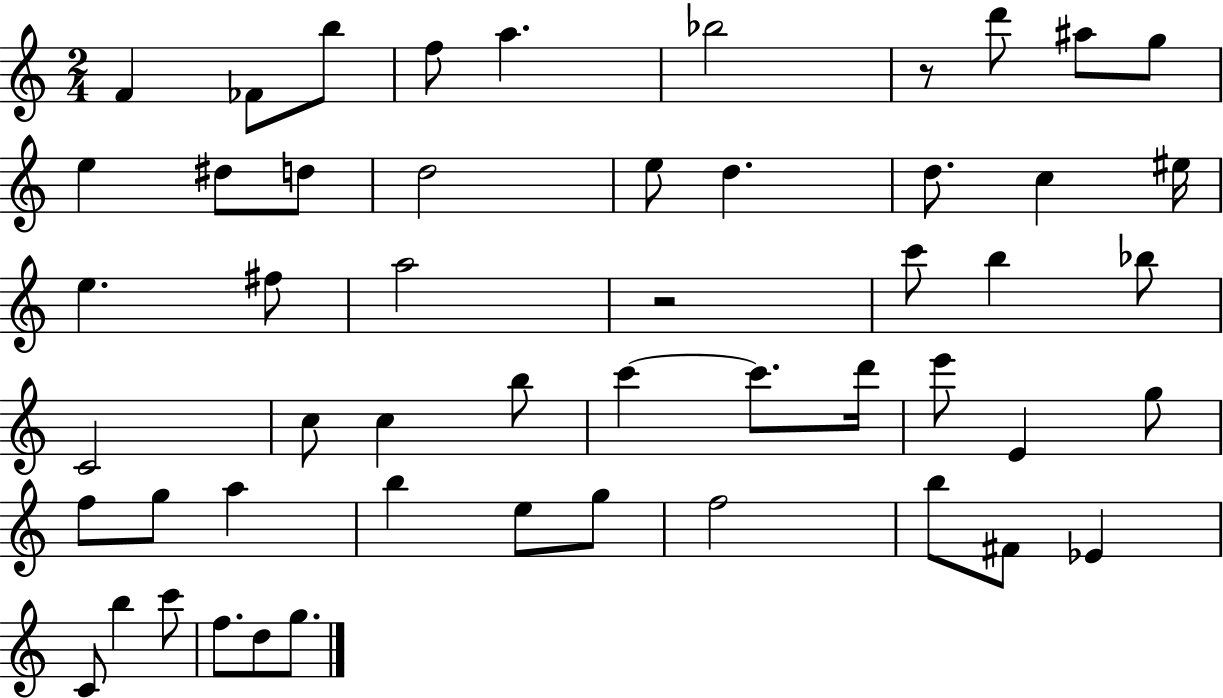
{
  \clef treble
  \numericTimeSignature
  \time 2/4
  \key c \major
  f'4 fes'8 b''8 | f''8 a''4. | bes''2 | r8 d'''8 ais''8 g''8 | \break e''4 dis''8 d''8 | d''2 | e''8 d''4. | d''8. c''4 eis''16 | \break e''4. fis''8 | a''2 | r2 | c'''8 b''4 bes''8 | \break c'2 | c''8 c''4 b''8 | c'''4~ c'''8. d'''16 | e'''8 e'4 g''8 | \break f''8 g''8 a''4 | b''4 e''8 g''8 | f''2 | b''8 fis'8 ees'4 | \break c'8 b''4 c'''8 | f''8. d''8 g''8. | \bar "|."
}